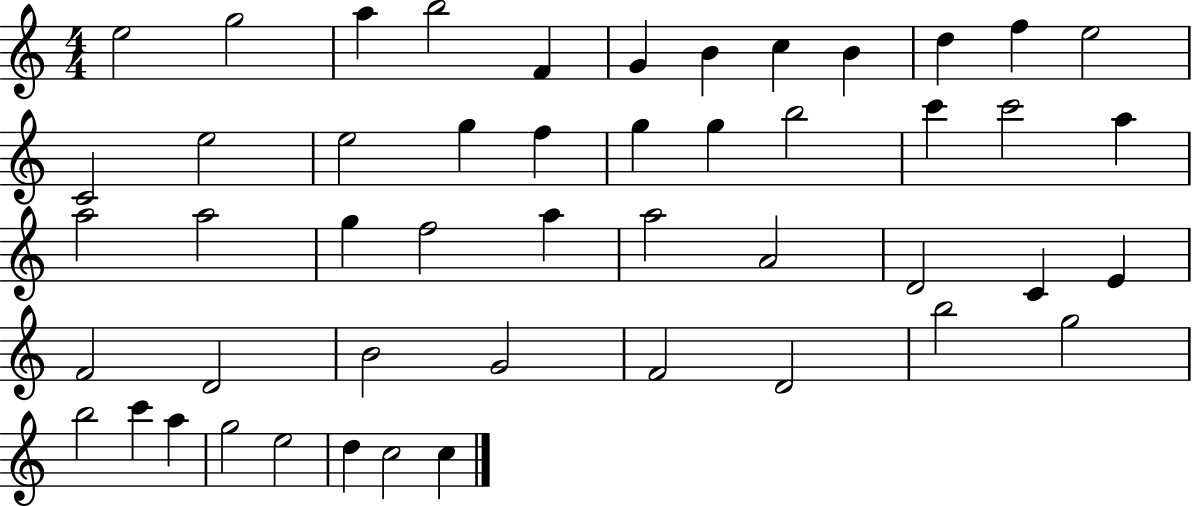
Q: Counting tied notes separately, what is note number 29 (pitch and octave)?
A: A5